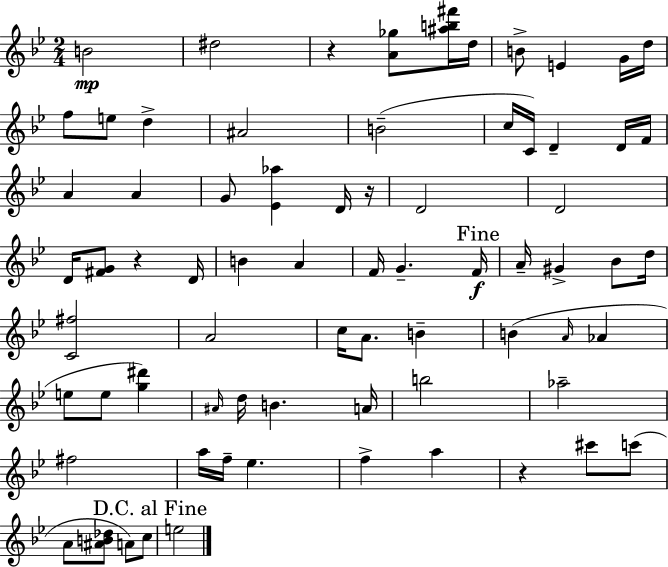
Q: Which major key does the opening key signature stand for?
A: Bb major